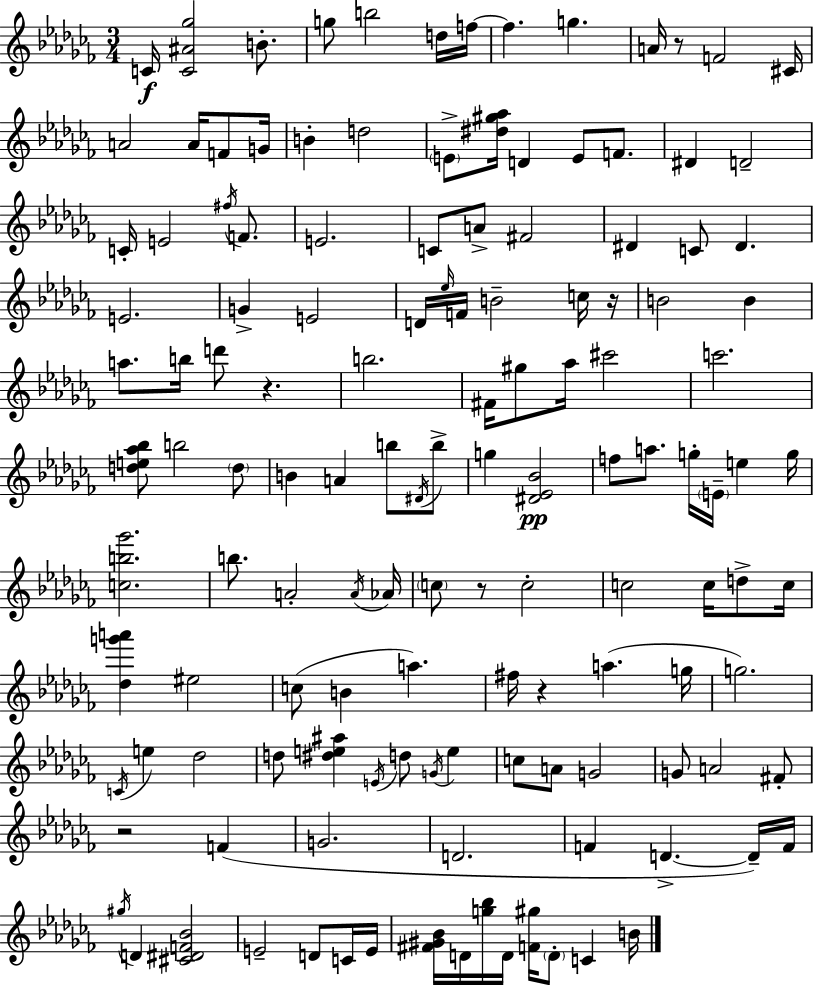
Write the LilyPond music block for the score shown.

{
  \clef treble
  \numericTimeSignature
  \time 3/4
  \key aes \minor
  c'16\f <c' ais' ges''>2 b'8.-. | g''8 b''2 d''16 f''16~ | f''4. g''4. | a'16 r8 f'2 cis'16 | \break a'2 a'16 f'8 g'16 | b'4-. d''2 | \parenthesize e'8-> <dis'' gis'' aes''>16 d'4 e'8 f'8. | dis'4 d'2-- | \break c'16-. e'2 \acciaccatura { fis''16 } f'8. | e'2. | c'8 a'8-> fis'2 | dis'4 c'8 dis'4. | \break e'2. | g'4-> e'2 | d'16 \grace { ees''16 } f'16 b'2-- c''16 r16 | b'2 b'4 | \break a''8. b''16 d'''8 r4. | b''2. | fis'16 gis''8 aes''16 cis'''2 | c'''2. | \break <d'' e'' aes'' bes''>8 b''2 \parenthesize d''8 | b'4 a'4 b''8 \acciaccatura { dis'16 } b''8-> | g''4 <dis' ees' bes'>2\pp | f''8 a''8. g''16-. \parenthesize e'16-- e''4 g''16 | \break <c'' b'' ges'''>2. | b''8. a'2-. \acciaccatura { a'16 } aes'16 | \parenthesize c''8 r8 c''2-. | c''2 c''16 d''8-> c''16 | \break <des'' g''' a'''>4 eis''2 | c''8( b'4 a''4.) | fis''16 r4 a''4.( g''16 | g''2.) | \break \acciaccatura { c'16 } e''4 des''2 | d''8 <dis'' e'' ais''>4 \acciaccatura { e'16 } d''8 \acciaccatura { g'16 } e''4 | c''8 a'8 g'2 | g'8 a'2 fis'8-. | \break r2 f'4( | g'2. | d'2. | f'4 d'4.->~ d'16--) f'16 | \break \acciaccatura { gis''16 } d'4 <cis' dis' f' bes'>2 | e'2-- d'8 c'16 e'16 | <fis' gis' bes'>16 d'16 <g'' bes''>16 d'16 <f' gis''>16 \parenthesize d'8-. c'4 b'16 | \bar "|."
}